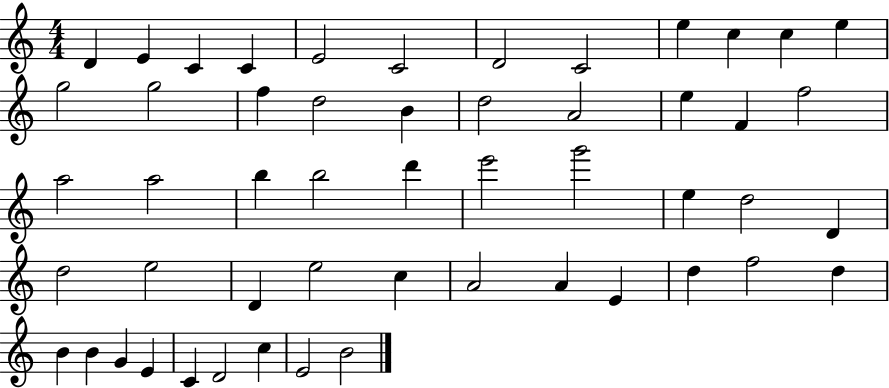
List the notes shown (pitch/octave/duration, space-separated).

D4/q E4/q C4/q C4/q E4/h C4/h D4/h C4/h E5/q C5/q C5/q E5/q G5/h G5/h F5/q D5/h B4/q D5/h A4/h E5/q F4/q F5/h A5/h A5/h B5/q B5/h D6/q E6/h G6/h E5/q D5/h D4/q D5/h E5/h D4/q E5/h C5/q A4/h A4/q E4/q D5/q F5/h D5/q B4/q B4/q G4/q E4/q C4/q D4/h C5/q E4/h B4/h